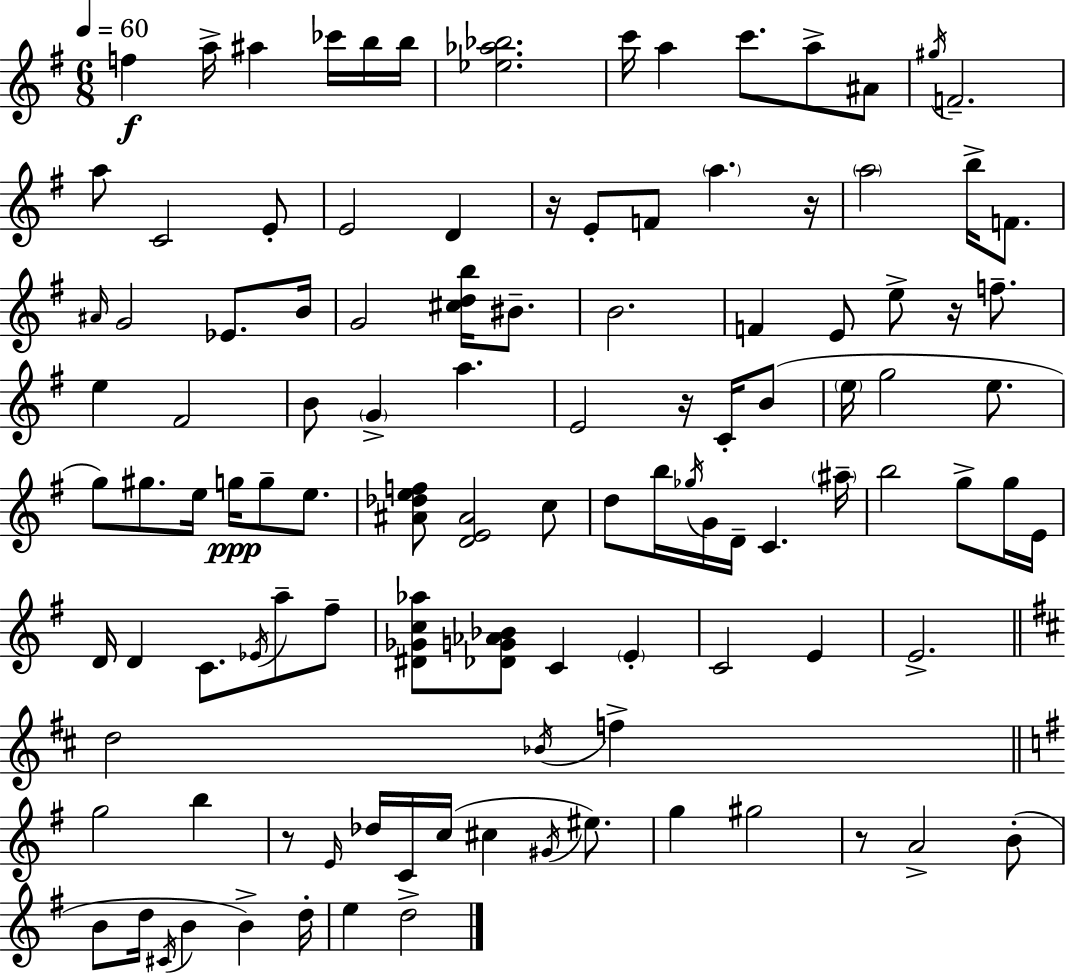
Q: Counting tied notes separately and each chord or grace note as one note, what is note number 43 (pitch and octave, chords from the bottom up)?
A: E4